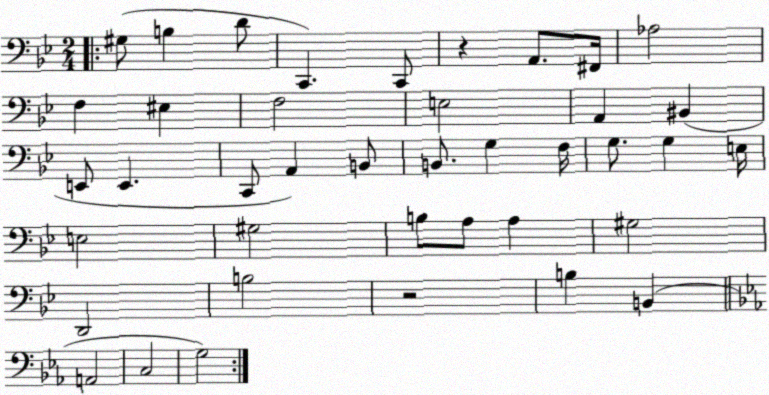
X:1
T:
M:2/4
L:1/8
K:Bb clef=bass
|: (^G, =B,2 D | C,,3) C,, | z2 A,,3/2 ^F,,/2 | _A,4 |
F,2 ^E,2 | F,4 | =E,4 | A,,2 (^B,,2 |
=E,, =E,,3 | C,, A,,2) =B,, | =B,,3/2 G,2 F,/2 | G,3/2 G,2 =E,/2 |
=E,4 | ^G,4 | =B, A, A,2 | ^G,4 |
D,,4 | =B,4 | z4 | =B,2 (=B,,2 ||
K:Eb clef=bass
=A,,4 | C,4 | G,4) :|